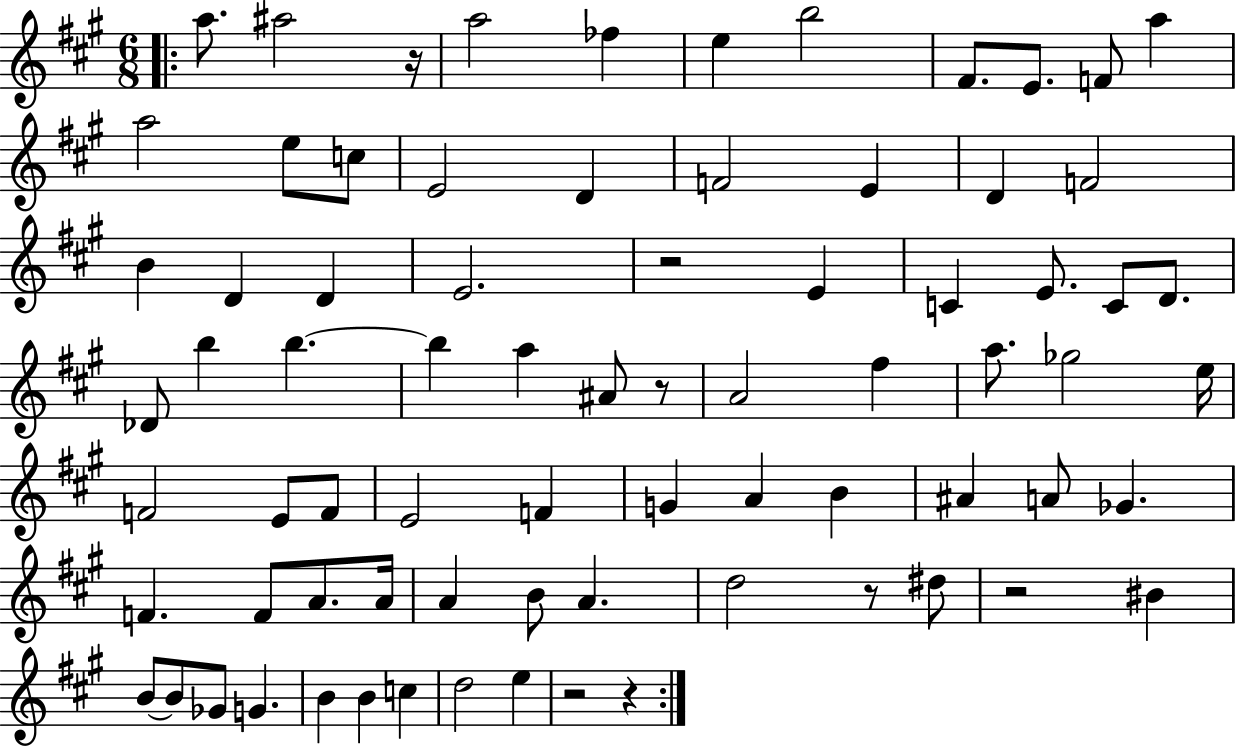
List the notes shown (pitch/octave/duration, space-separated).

A5/e. A#5/h R/s A5/h Fb5/q E5/q B5/h F#4/e. E4/e. F4/e A5/q A5/h E5/e C5/e E4/h D4/q F4/h E4/q D4/q F4/h B4/q D4/q D4/q E4/h. R/h E4/q C4/q E4/e. C4/e D4/e. Db4/e B5/q B5/q. B5/q A5/q A#4/e R/e A4/h F#5/q A5/e. Gb5/h E5/s F4/h E4/e F4/e E4/h F4/q G4/q A4/q B4/q A#4/q A4/e Gb4/q. F4/q. F4/e A4/e. A4/s A4/q B4/e A4/q. D5/h R/e D#5/e R/h B#4/q B4/e B4/e Gb4/e G4/q. B4/q B4/q C5/q D5/h E5/q R/h R/q